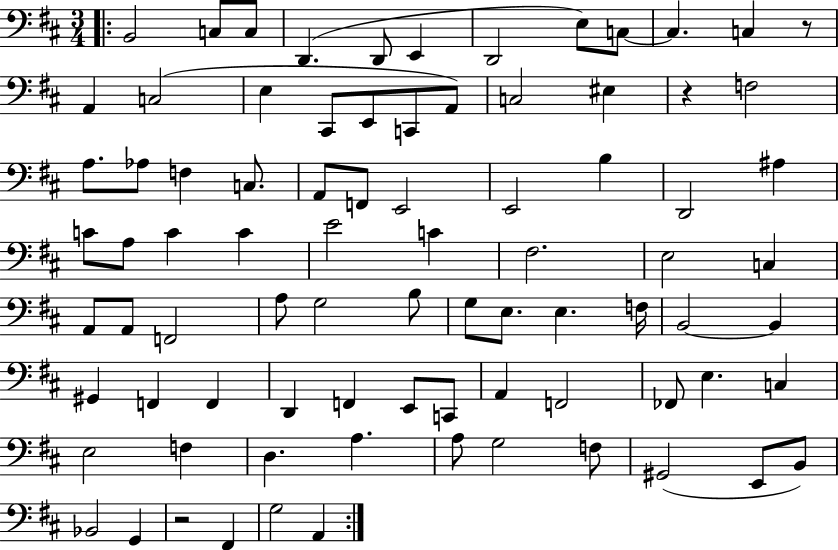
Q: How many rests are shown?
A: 3